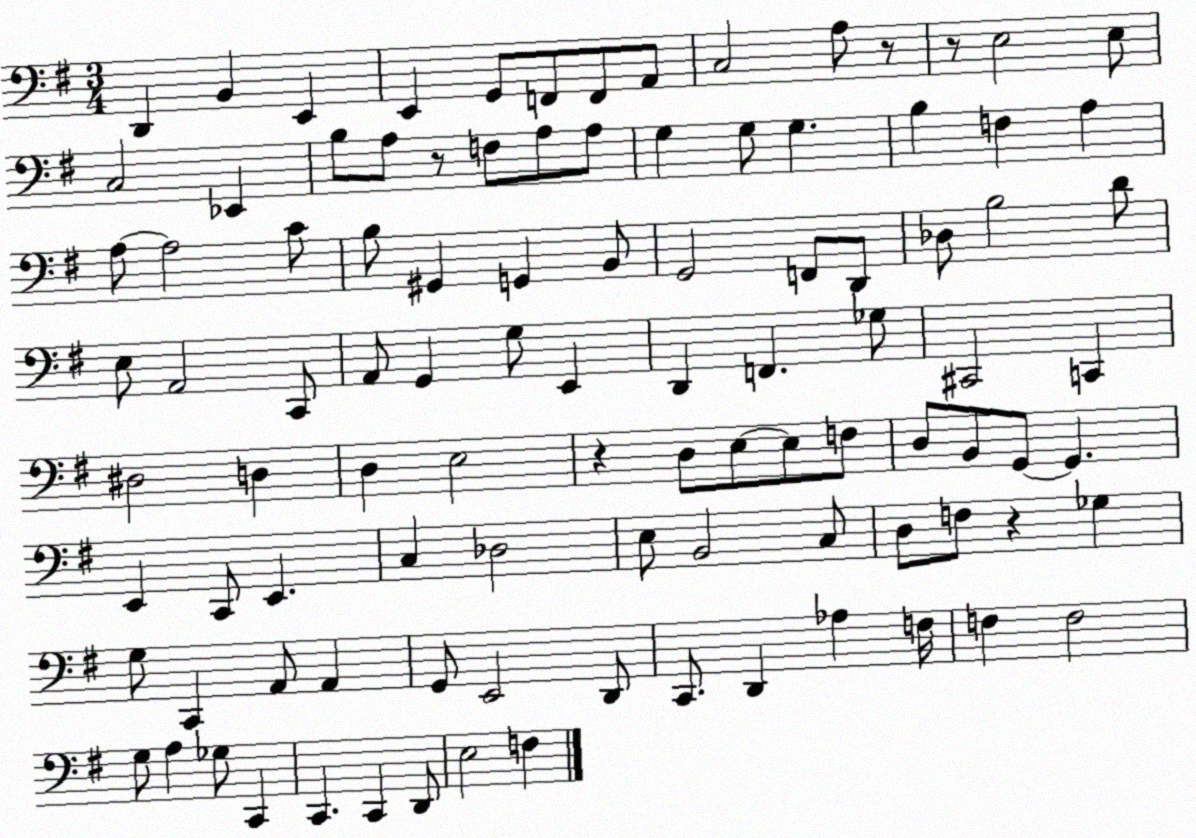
X:1
T:
M:3/4
L:1/8
K:G clef=bass
D,,2 B,,2 E,,2 | E,,2 G,, =F,, =F,, A,, | C,4 A, z | z E,4 E, |
C,4 _E,,2 | B, A, z =F, A, A, | G,2 G, G,3 | B,2 =F,2 A,2 |
A,- A,4 C | B, ^G,,2 =G,,2 B,, | G,,4 =F,, D,, | _D, B,4 =D |
E, A,,4 C,, | A,, G,,2 G, E,,2 | D,,2 =F,,3 _G, | ^C,,4 =C,,2 |
^D,4 =D,2 | D,2 E,4 | z2 D, E,- E, =F, | D, B,, G,,- G,,3 |
E,,2 C,, E,,3 | C,2 _D,4 | E, B,,4 C, | D, =F, z2 _G,2 |
G, C,,2 A,, A,,2 | G,, E,,4 D,, | C,,3/2 D,,2 _A,2 =F,/2 | =F,2 =F,4 |
G, A,2 _G, C,,2 | C,,3 C,,2 D,, | E,4 =F,2 |]